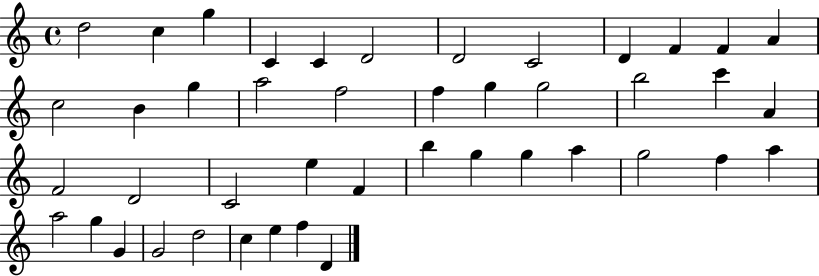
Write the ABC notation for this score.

X:1
T:
M:C
L:1/8
K:C
d4 c2 g2 | C2 C2 D4 | D4 C4 | D2 F2 F2 A2 |
c4 B2 g2 | a4 f4 | f2 g2 g4 | b4 c'2 A2 |
F4 D4 | C4 e2 F2 | b2 g2 g2 a2 | g4 f2 a2 |
a4 g2 G2 | G4 d4 | c2 e2 f2 D2 |]